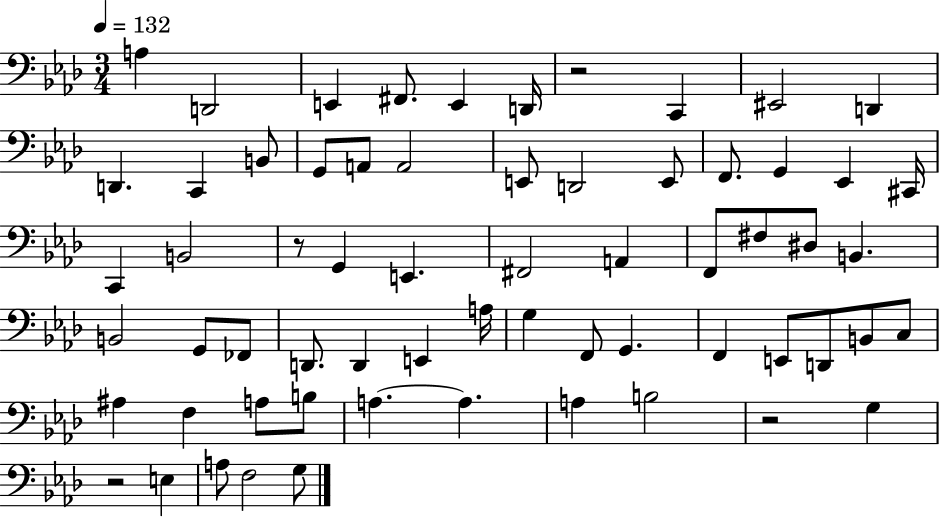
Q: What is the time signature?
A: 3/4